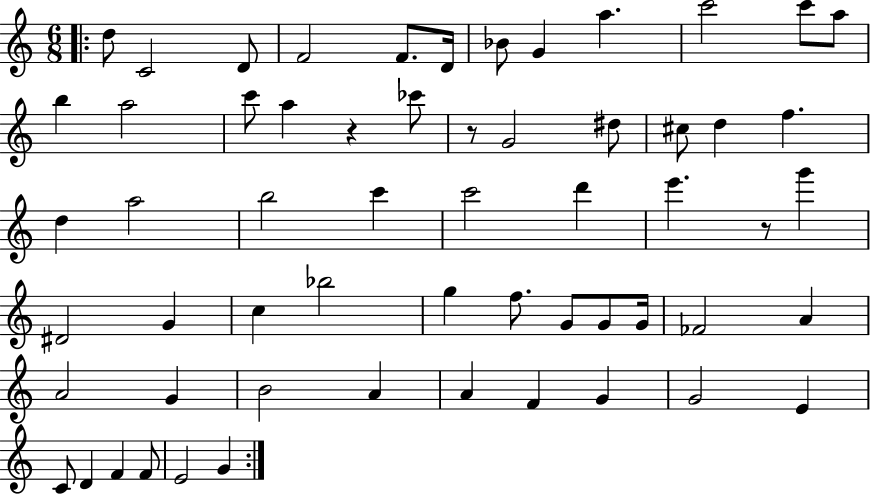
X:1
T:
M:6/8
L:1/8
K:C
|: d C4 D | F4 F3/2 D/2 | _B G2 a3 | c'4 c' a |
b2 a4 | c' a2 z2 _c' | z G4 ^d | ^c d2 f3 |
d2 a4 | b4 c'2 | c'4 d'2 | e'3 z g'2 |
^D4 G2 | c2 _b4 | g2 f3/2 G G G/2 | _F4 A2 |
A4 G2 | B4 A2 | A2 F2 G2 | G4 E2 |
C D2 F2 F | E4 G2 :|